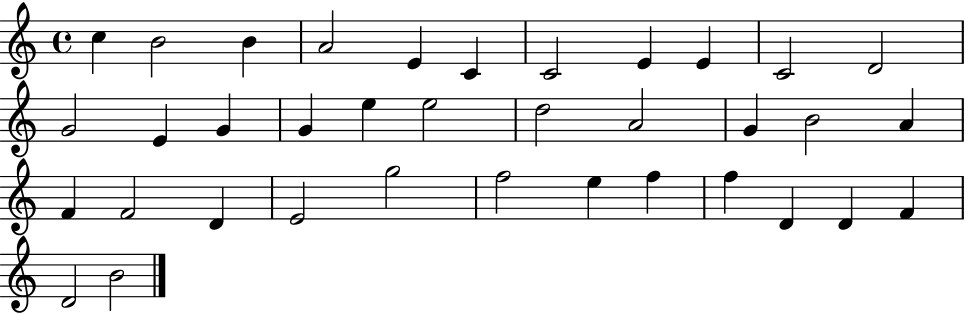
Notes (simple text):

C5/q B4/h B4/q A4/h E4/q C4/q C4/h E4/q E4/q C4/h D4/h G4/h E4/q G4/q G4/q E5/q E5/h D5/h A4/h G4/q B4/h A4/q F4/q F4/h D4/q E4/h G5/h F5/h E5/q F5/q F5/q D4/q D4/q F4/q D4/h B4/h